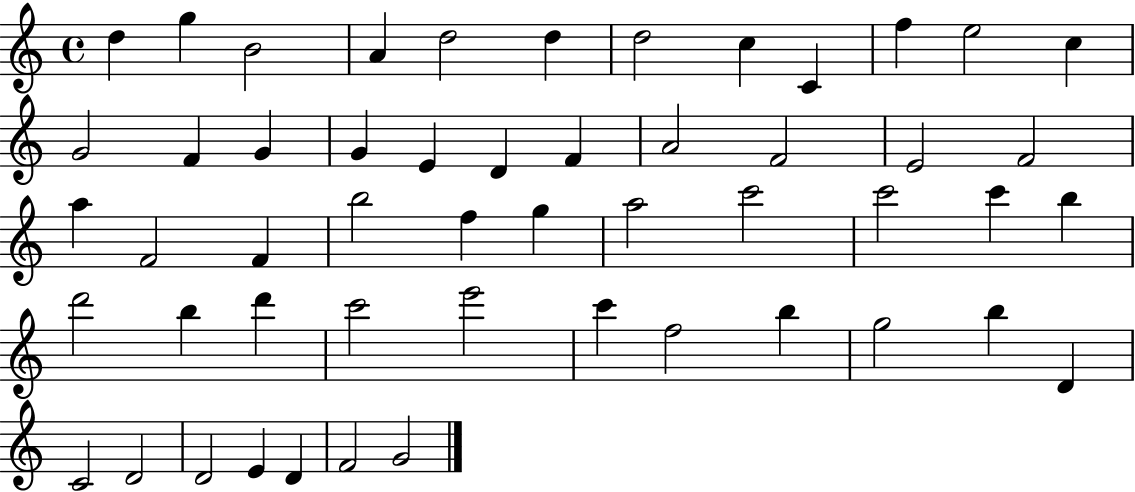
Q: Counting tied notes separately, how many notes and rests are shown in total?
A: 52